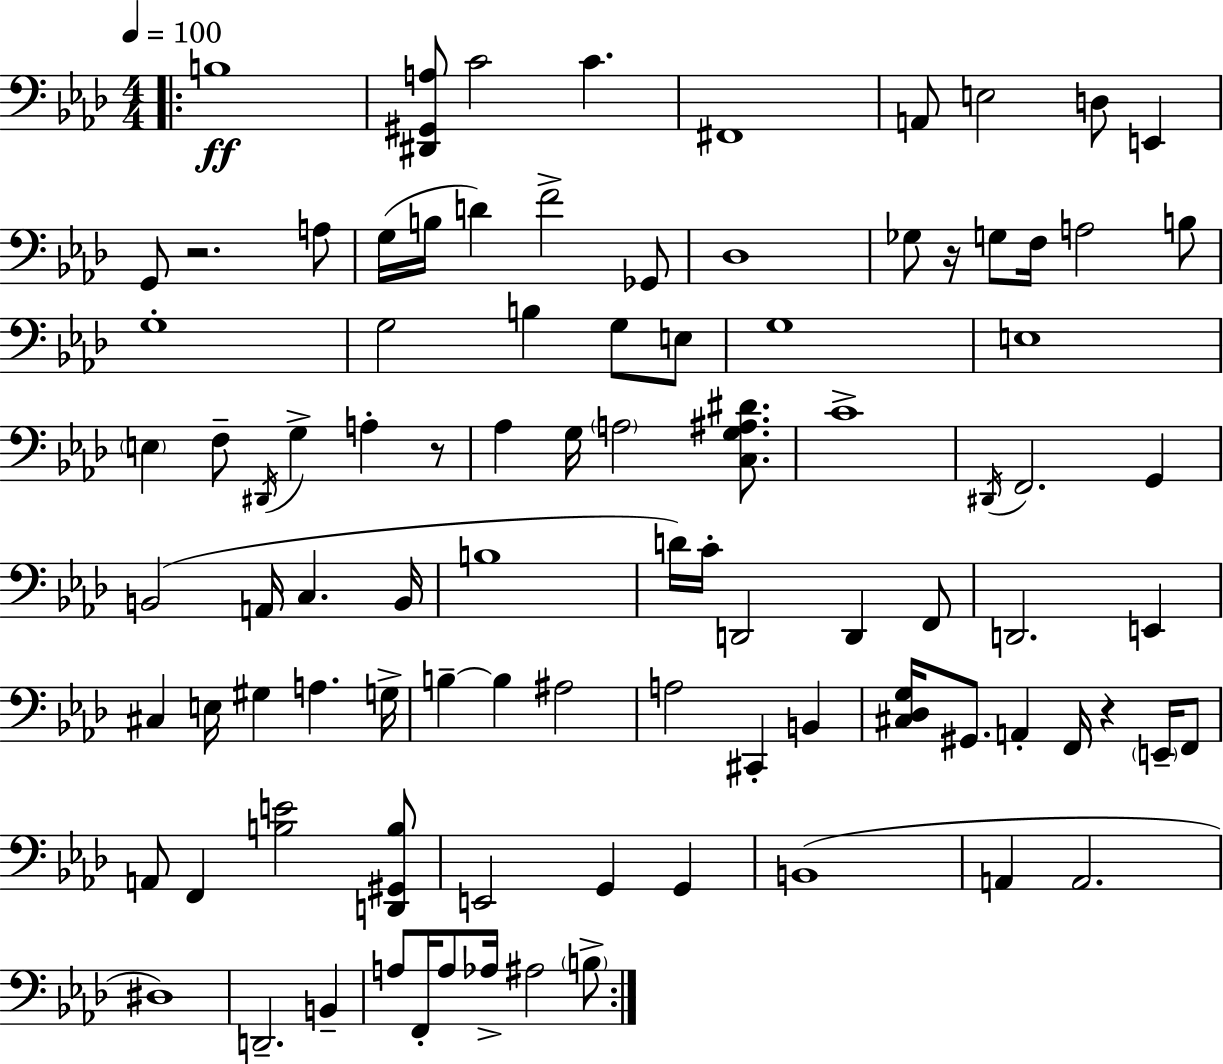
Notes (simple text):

B3/w [D#2,G#2,A3]/e C4/h C4/q. F#2/w A2/e E3/h D3/e E2/q G2/e R/h. A3/e G3/s B3/s D4/q F4/h Gb2/e Db3/w Gb3/e R/s G3/e F3/s A3/h B3/e G3/w G3/h B3/q G3/e E3/e G3/w E3/w E3/q F3/e {D#2/s} G3/q A3/q R/e Ab3/q G3/s A3/h [C3,G3,A#3,D#4]/e. C4/w {D#2/s} F2/h. G2/q B2/h A2/s C3/q. B2/s B3/w D4/s C4/s D2/h D2/q F2/e D2/h. E2/q C#3/q E3/s G#3/q A3/q. G3/s B3/q B3/q A#3/h A3/h C#2/q B2/q [C#3,Db3,G3]/s G#2/e. A2/q F2/s R/q E2/s F2/e A2/e F2/q [B3,E4]/h [D2,G#2,B3]/e E2/h G2/q G2/q B2/w A2/q A2/h. D#3/w D2/h. B2/q A3/e F2/s A3/e Ab3/s A#3/h B3/e